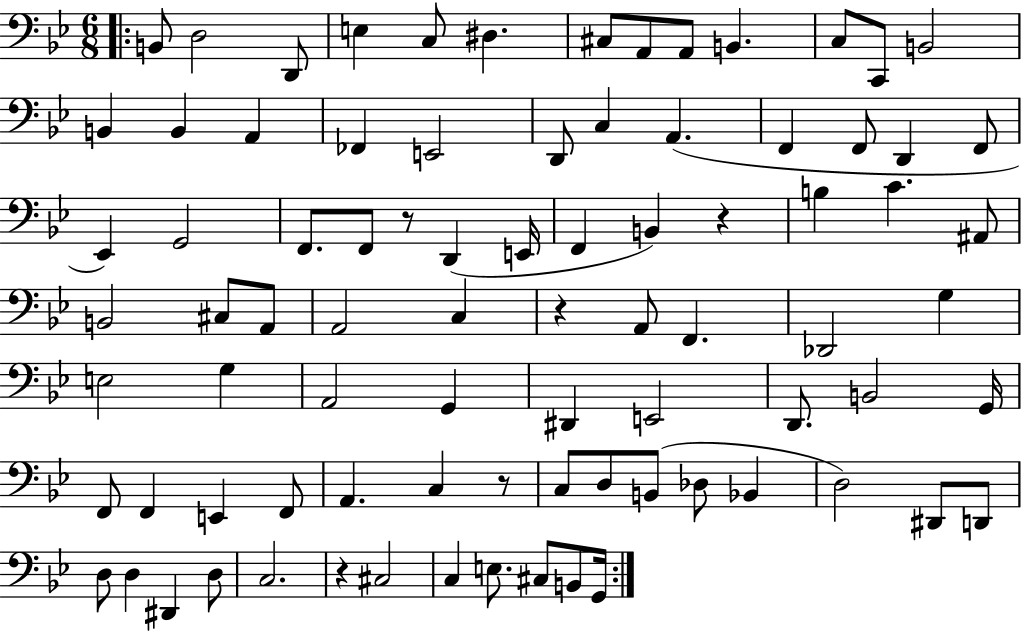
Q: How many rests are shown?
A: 5